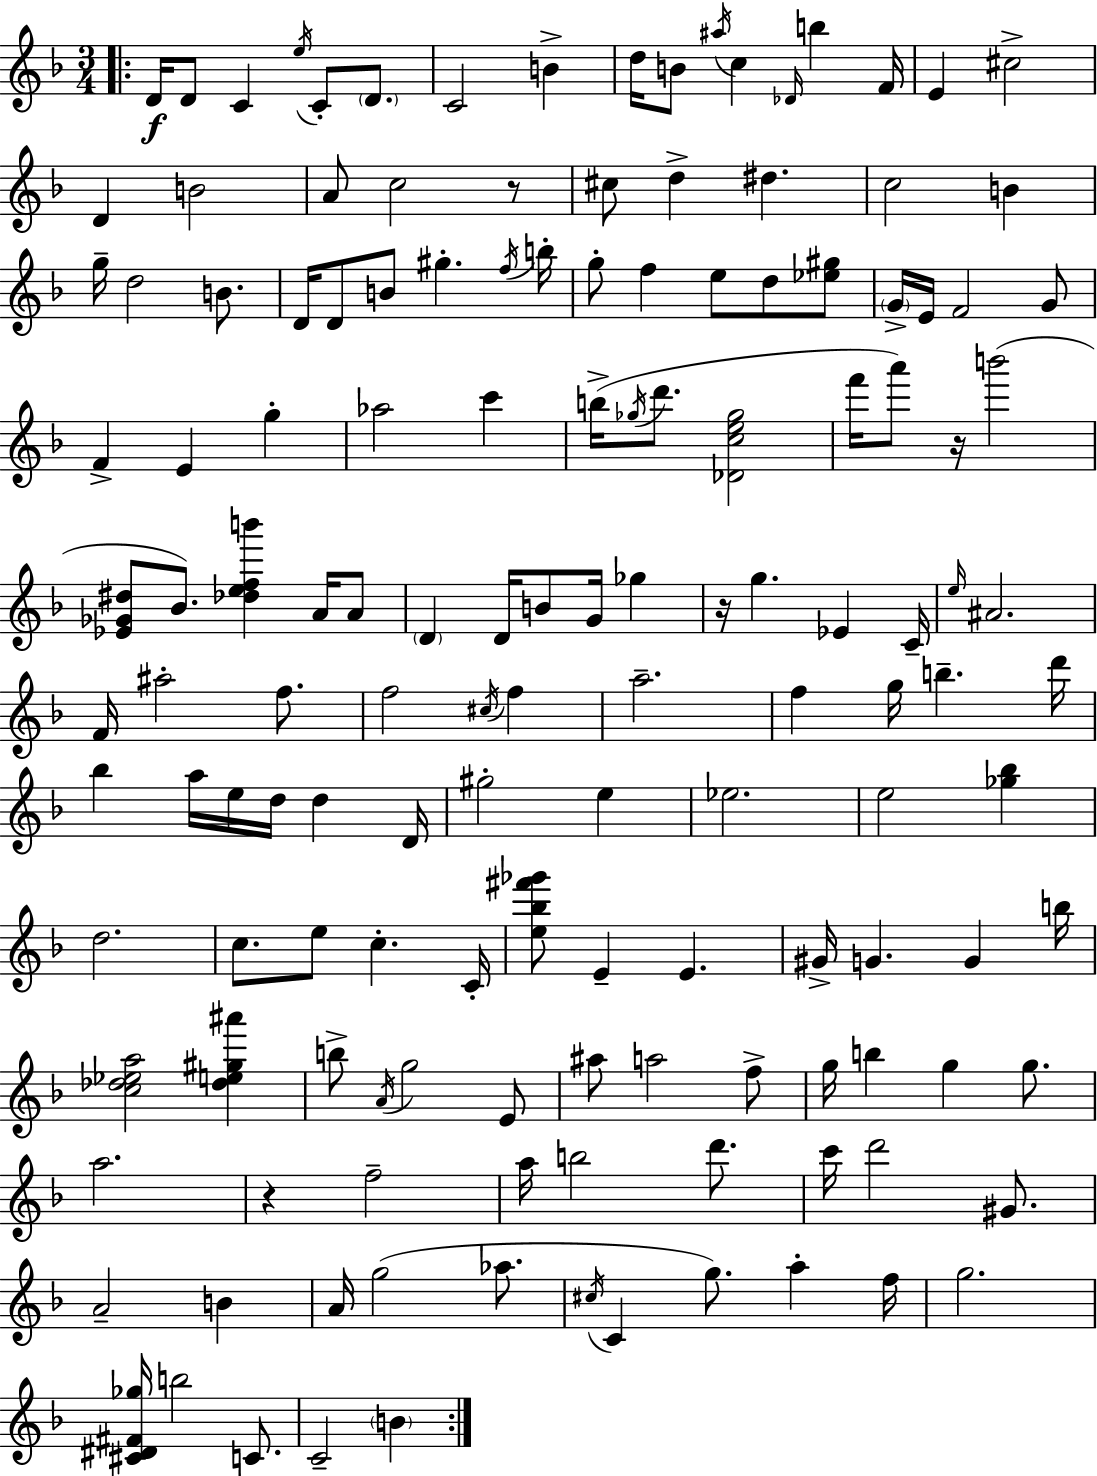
{
  \clef treble
  \numericTimeSignature
  \time 3/4
  \key d \minor
  \repeat volta 2 { \bar ".|:" d'16\f d'8 c'4 \acciaccatura { e''16 } c'8-. \parenthesize d'8. | c'2 b'4-> | d''16 b'8 \acciaccatura { ais''16 } c''4 \grace { des'16 } b''4 f'16 | e'4 cis''2-> | \break d'4 b'2 | a'8 c''2 r8 | cis''8 d''4-> dis''4. | c''2 b'4 | \break g''16-- d''2 b'8. | d'16 d'8 b'8 gis''4.-. \acciaccatura { f''16 } b''16-. | g''8-. f''4 e''8 d''8 <ees'' gis''>8 | \parenthesize g'16-> e'16 f'2 g'8 | \break f'4-> e'4 g''4-. | aes''2 c'''4 | b''16->( \acciaccatura { ges''16 } d'''8. <des' c'' e'' ges''>2 | f'''16 a'''8) r16 b'''2( | \break <ees' ges' dis''>8 bes'8.) <des'' e'' f'' b'''>4 a'16 a'8 | \parenthesize d'4 d'16 b'8 g'16 ges''4 | r16 g''4. ees'4 c'16-- | \grace { e''16 } ais'2. | \break f'16 ais''2-. f''8. | f''2 \acciaccatura { cis''16 } f''4 | a''2.-- | f''4 g''16 b''4.-- d'''16 | \break bes''4 a''16 e''16 d''16 d''4 d'16 | gis''2-. e''4 | ees''2. | e''2 <ges'' bes''>4 | \break d''2. | c''8. e''8 c''4.-. c'16-. | <e'' bes'' fis''' ges'''>8 e'4-- e'4. | gis'16-> g'4. g'4 b''16 | \break <c'' des'' ees'' a''>2 <des'' e'' gis'' ais'''>4 | b''8-> \acciaccatura { a'16 } g''2 e'8 | ais''8 a''2 f''8-> | g''16 b''4 g''4 g''8. | \break a''2. | r4 f''2-- | a''16 b''2 d'''8. | c'''16 d'''2 gis'8. | \break a'2-- b'4 | a'16 g''2( aes''8. | \acciaccatura { cis''16 } c'4 g''8.) a''4-. f''16 | g''2. | \break <cis' dis' fis' ges''>16 b''2 c'8. | c'2-- \parenthesize b'4 | }
}